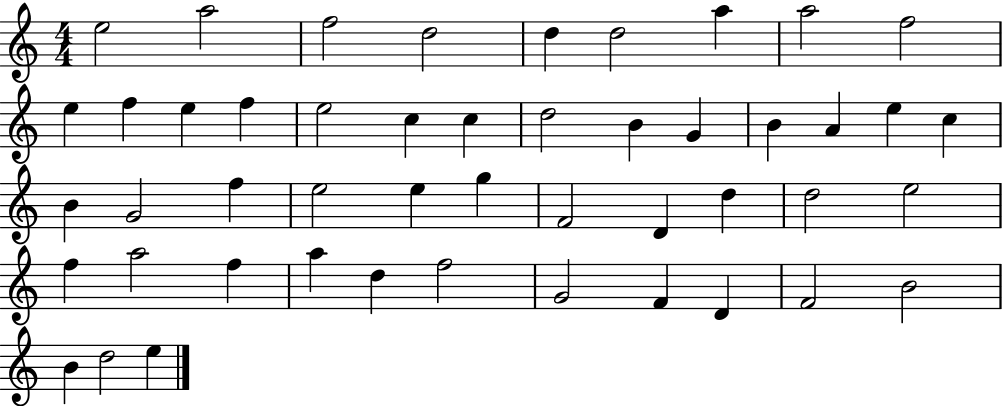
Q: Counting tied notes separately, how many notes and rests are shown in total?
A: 48